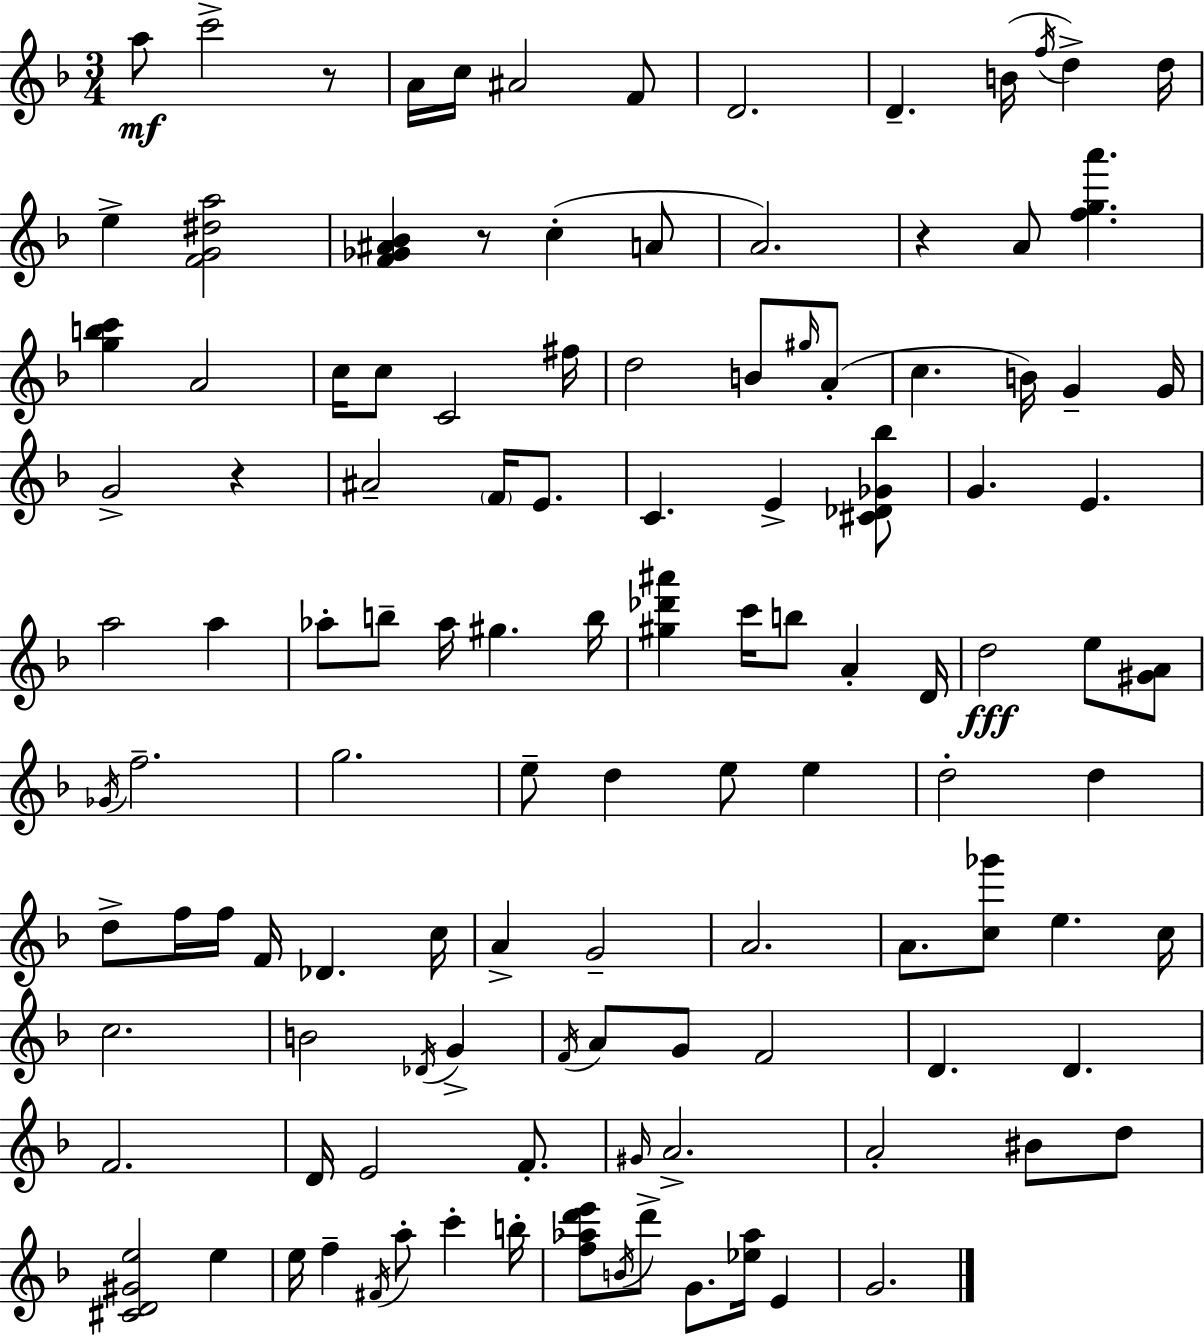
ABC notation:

X:1
T:
M:3/4
L:1/8
K:Dm
!mf!a !accent!c'4 z | A/2 c/2 ^A4 F | D6 | !tenuto!D3 (=B/2 {/f/2} !accent!d2) d/2 |
!accent!e2 [FG^da]4 | [F_G^AB]2 z (.c2 =A | A6) | z2 A [fga']3 |
[g=bc']2 A4 | c/2 c C4 ^f/2 | d4 =B {^g/2} (.A | c3 =B/2) !tenuto!G2 G/2 |
!accent!G4 z2 | !tenuto!^A4 F/2 E3/2 | C3 !accent!E2 [^C_D_Gb] | G3 E3 |
a4 a2 | ._a !tenuto!=b _a/2 ^g3 =b/2 | [^g_d'^a']2 c'/2 =b .=A2 =D/2 | !fff!d4 e [^GA] |
{/_G/2} !tenuto!f6 | g6 | !tenuto!e d2 e e2 | .d4 d2 |
!accent!d f/2 f/2 F/2 _D3 c/2 | !accent!A2 !tenuto!G4 | A6 | A3/2 [c_g'] e3 c/2 |
c6 | =B4 {/_D/2} !accent!G2 | {/F/2} A G F4 | D3 D3 |
F6 | D/2 E4 .F3/2 | {^G/2} !accent!A6 | .A4 ^B d |
[^CD^Ge]4 e2 | e/2 !tenuto!f2 {/^F/2} .a .c'2 .=b/2 | [f_ad'e'] {/=B/2} !accent!d' G3/2 [_e_a]/2 =E2 | G6 |]